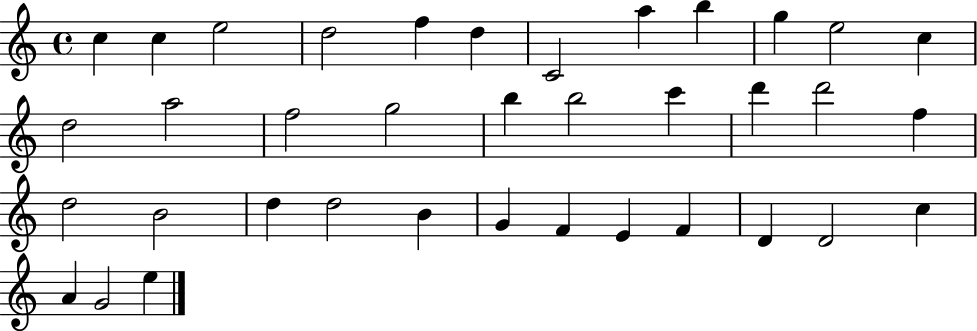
X:1
T:
M:C
L:1/8
K:C
c2 c2 e4 | d4 f2 d2 | C4 a2 b2 | g2 e4 c2 |
d4 a4 | f4 g4 | b2 b4 c'2 | d'2 d'4 f2 |
d4 B4 | d2 d4 B2 | G2 F2 E2 F2 | D2 D4 c2 |
A2 G4 e2 |]